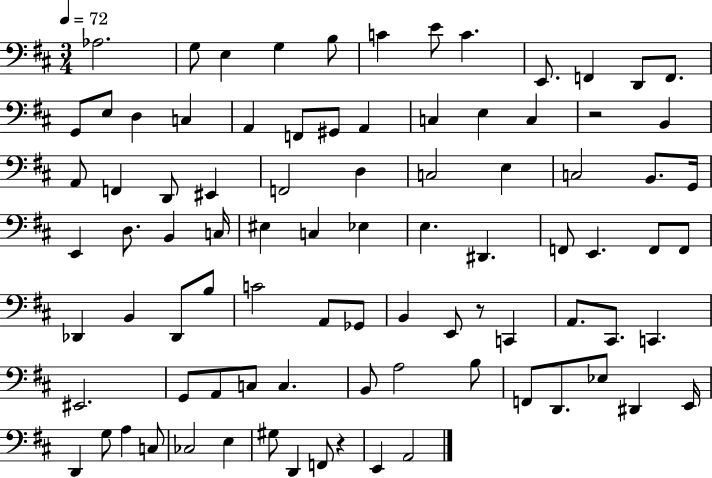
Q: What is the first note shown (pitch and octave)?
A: Ab3